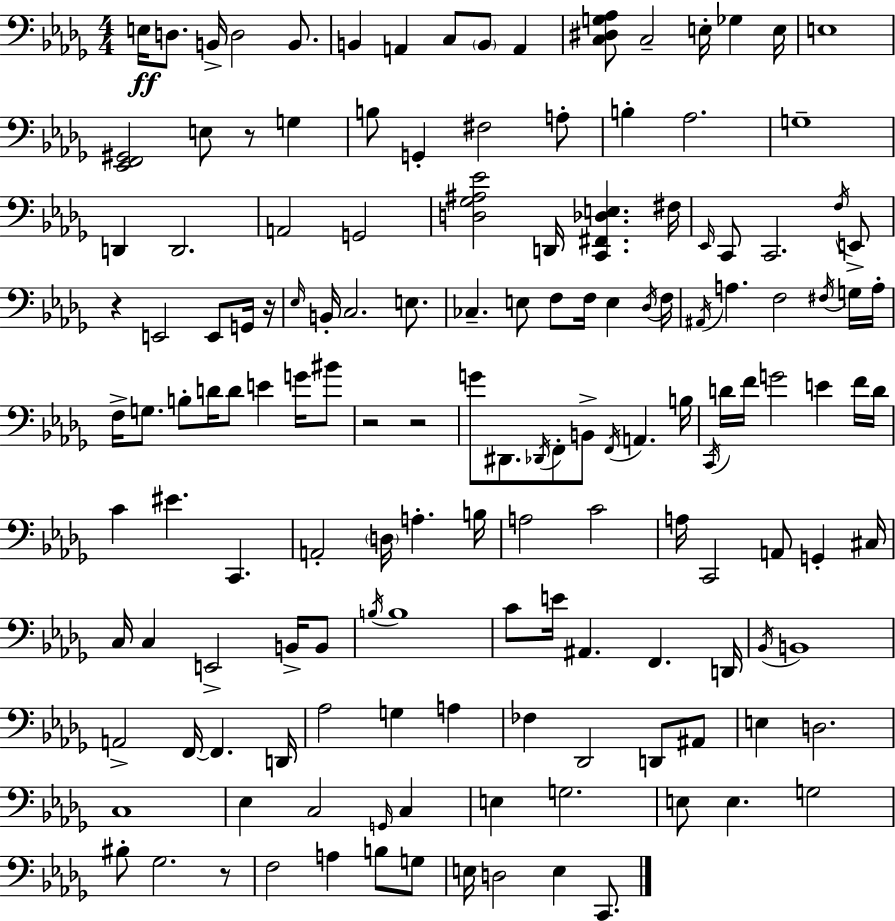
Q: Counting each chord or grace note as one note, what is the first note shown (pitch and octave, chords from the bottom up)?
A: E3